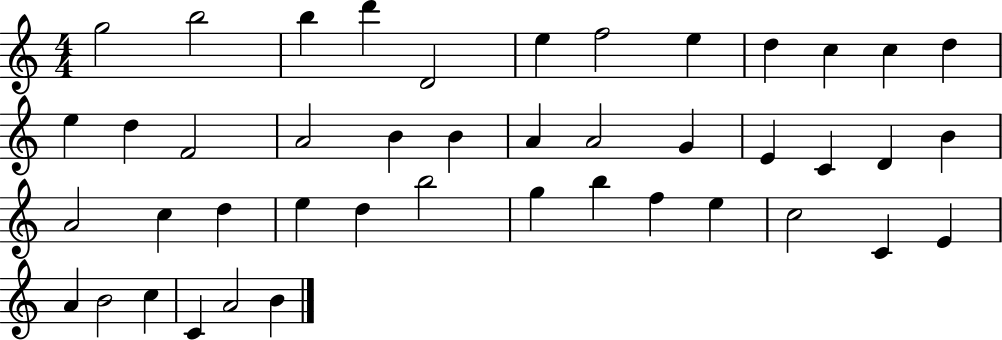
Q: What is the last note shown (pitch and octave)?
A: B4